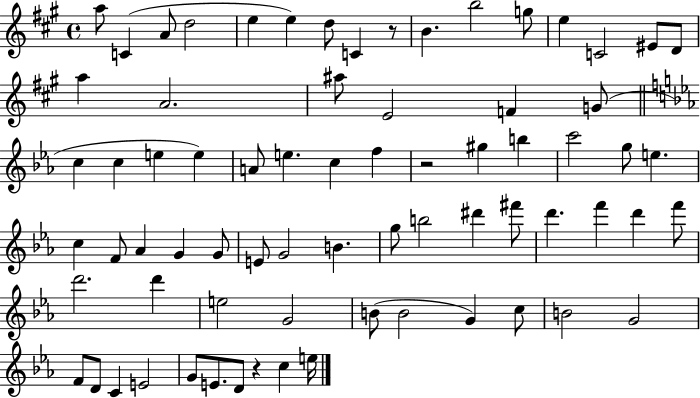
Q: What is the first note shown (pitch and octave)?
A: A5